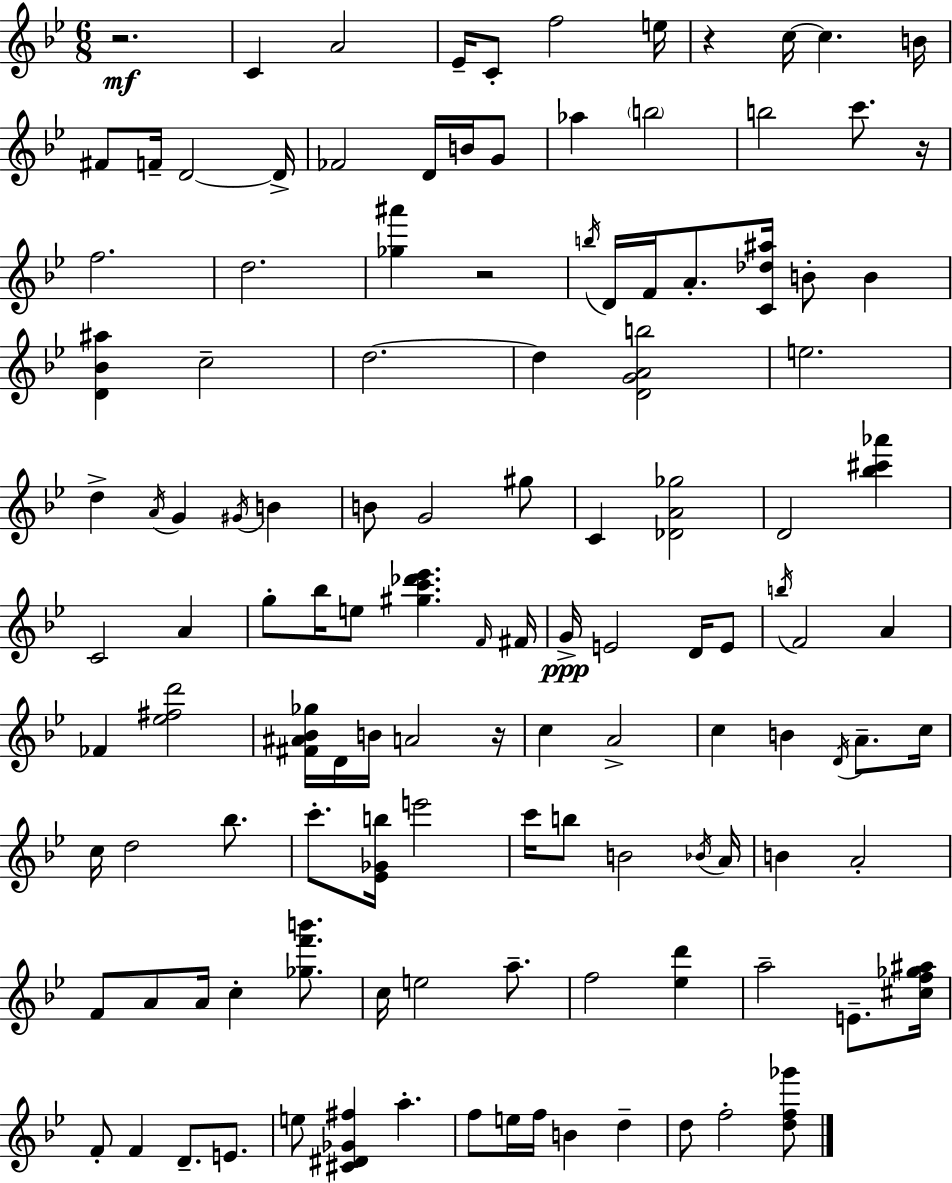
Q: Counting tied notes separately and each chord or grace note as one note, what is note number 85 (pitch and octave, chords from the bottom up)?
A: B5